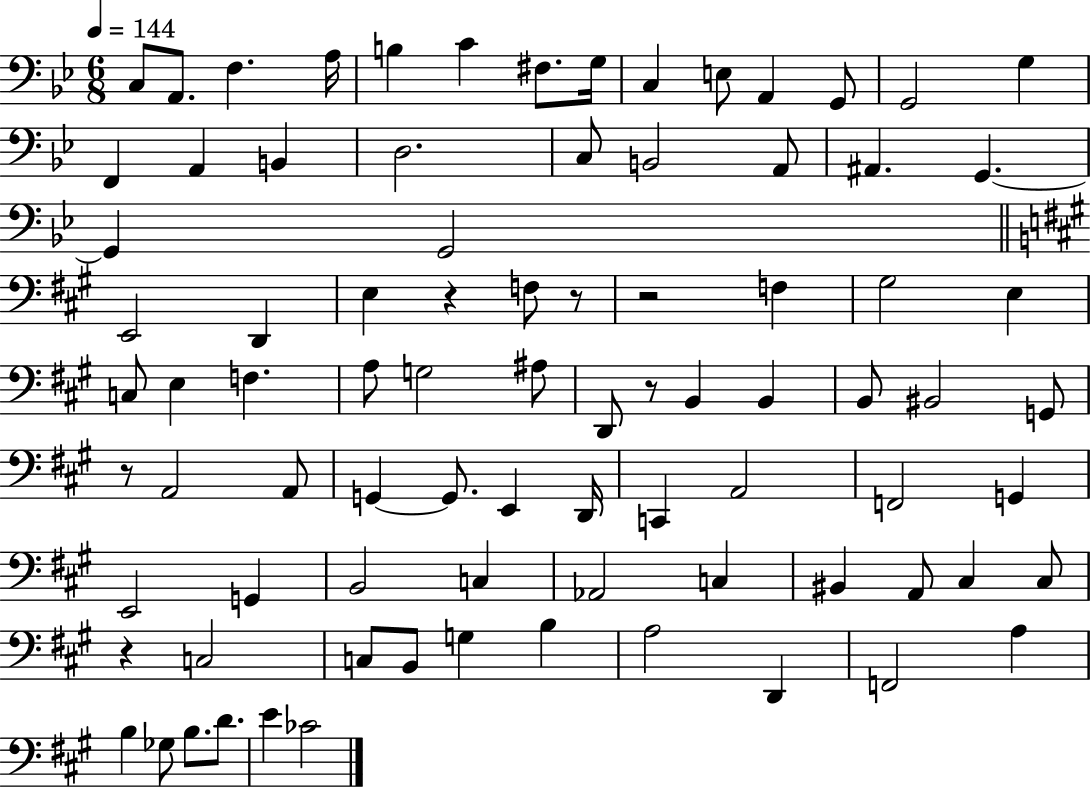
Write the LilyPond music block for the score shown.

{
  \clef bass
  \numericTimeSignature
  \time 6/8
  \key bes \major
  \tempo 4 = 144
  c8 a,8. f4. a16 | b4 c'4 fis8. g16 | c4 e8 a,4 g,8 | g,2 g4 | \break f,4 a,4 b,4 | d2. | c8 b,2 a,8 | ais,4. g,4.~ | \break g,4 g,2 | \bar "||" \break \key a \major e,2 d,4 | e4 r4 f8 r8 | r2 f4 | gis2 e4 | \break c8 e4 f4. | a8 g2 ais8 | d,8 r8 b,4 b,4 | b,8 bis,2 g,8 | \break r8 a,2 a,8 | g,4~ g,8. e,4 d,16 | c,4 a,2 | f,2 g,4 | \break e,2 g,4 | b,2 c4 | aes,2 c4 | bis,4 a,8 cis4 cis8 | \break r4 c2 | c8 b,8 g4 b4 | a2 d,4 | f,2 a4 | \break b4 ges8 b8. d'8. | e'4 ces'2 | \bar "|."
}